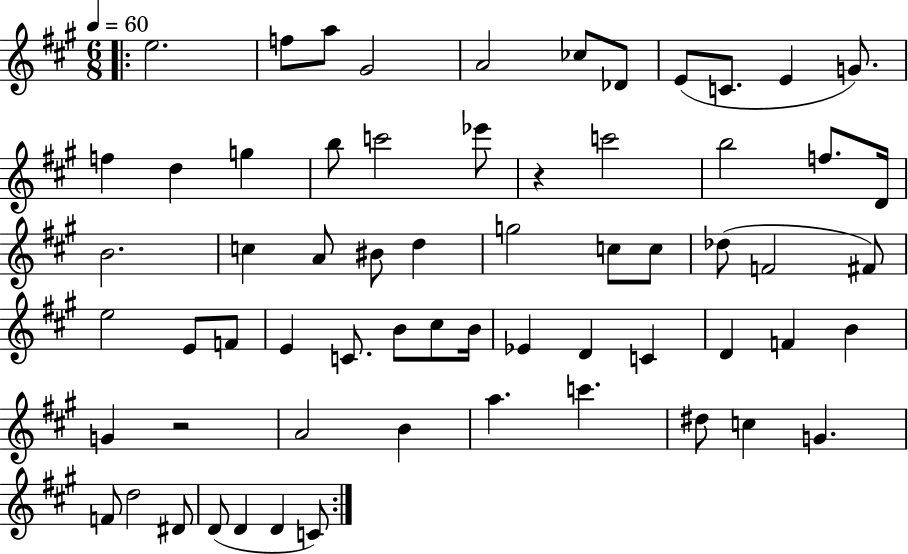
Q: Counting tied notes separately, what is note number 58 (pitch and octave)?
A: D4